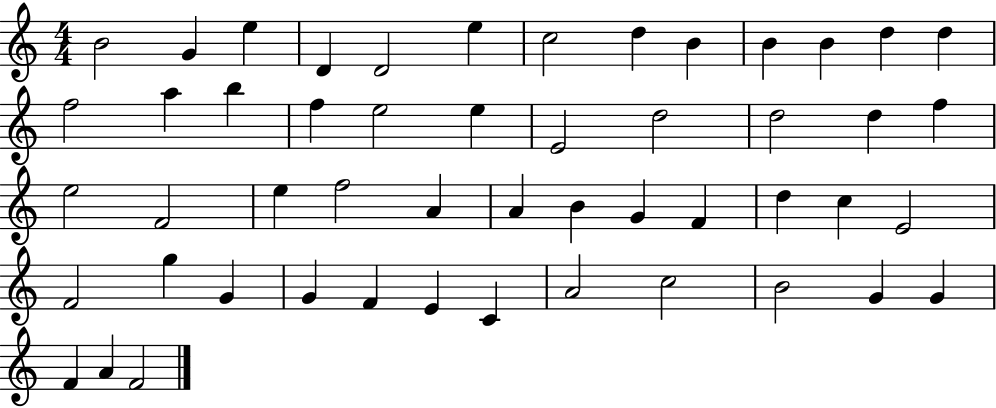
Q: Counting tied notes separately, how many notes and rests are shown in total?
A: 51